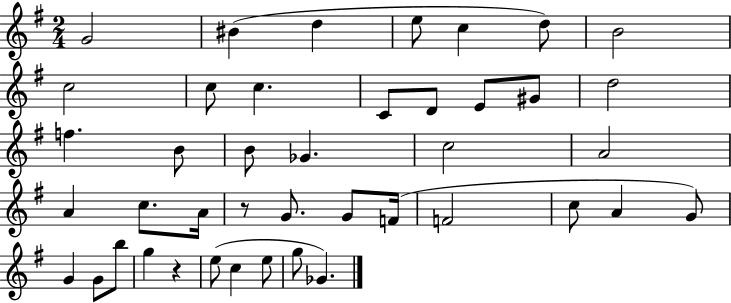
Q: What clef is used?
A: treble